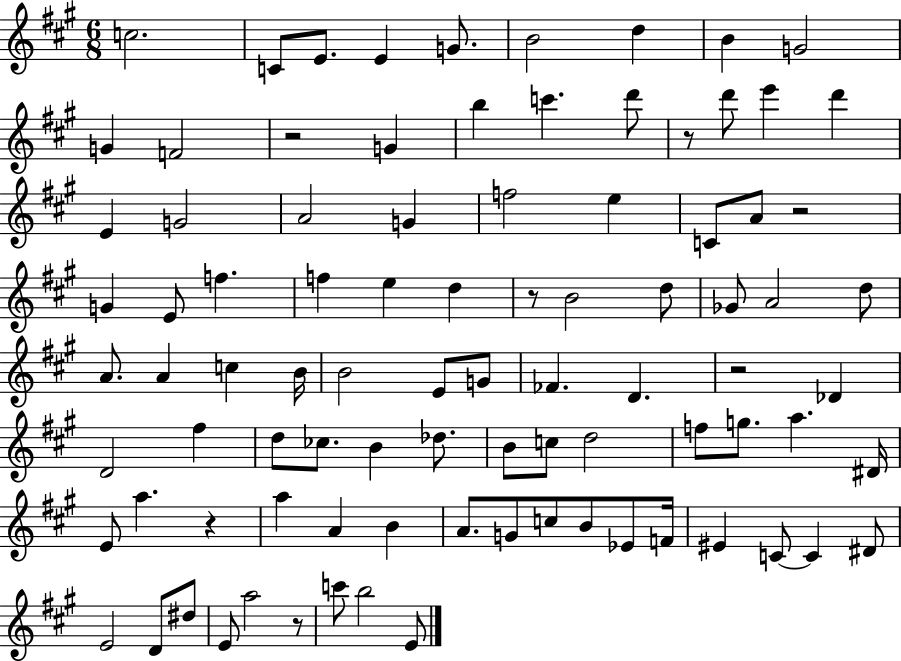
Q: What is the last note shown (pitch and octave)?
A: E4